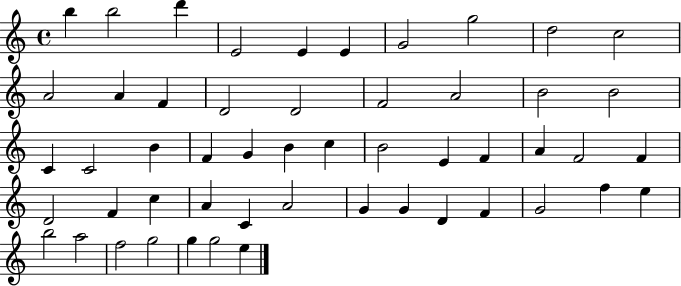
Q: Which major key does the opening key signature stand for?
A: C major